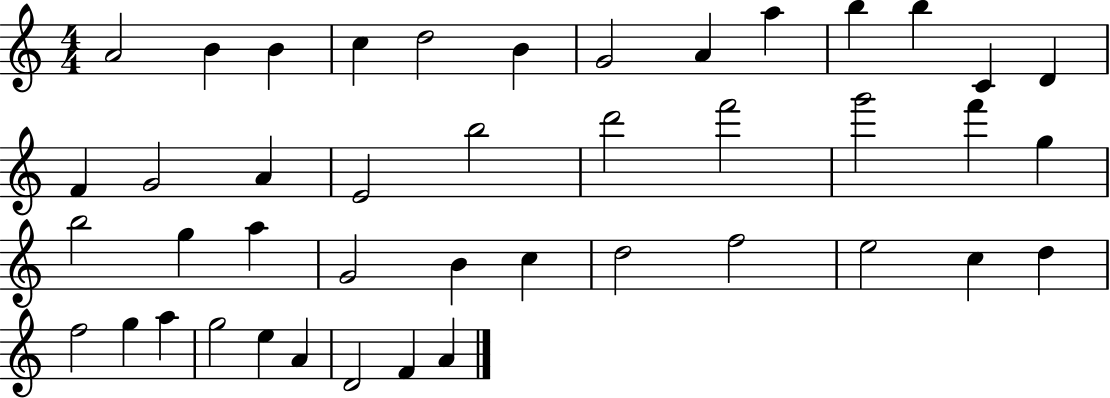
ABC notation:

X:1
T:
M:4/4
L:1/8
K:C
A4 B2 B2 | c2 d4 B2 | G4 A2 a2 | b2 b2 C2 D2 |
F2 G4 A2 | E4 b4 | d'4 f'4 | g'4 f'2 g2 |
b4 g2 a2 | G4 B2 c2 | d4 f4 | e4 c2 d2 |
f4 g2 a2 | g4 e2 A2 | D4 F2 A2 |]